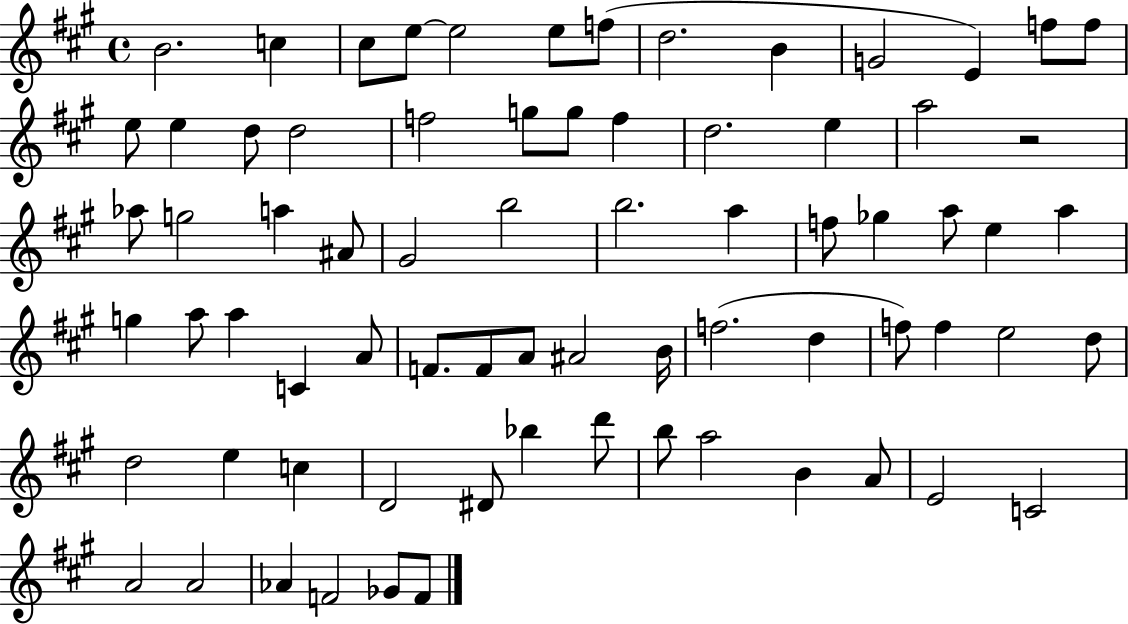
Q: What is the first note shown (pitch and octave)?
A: B4